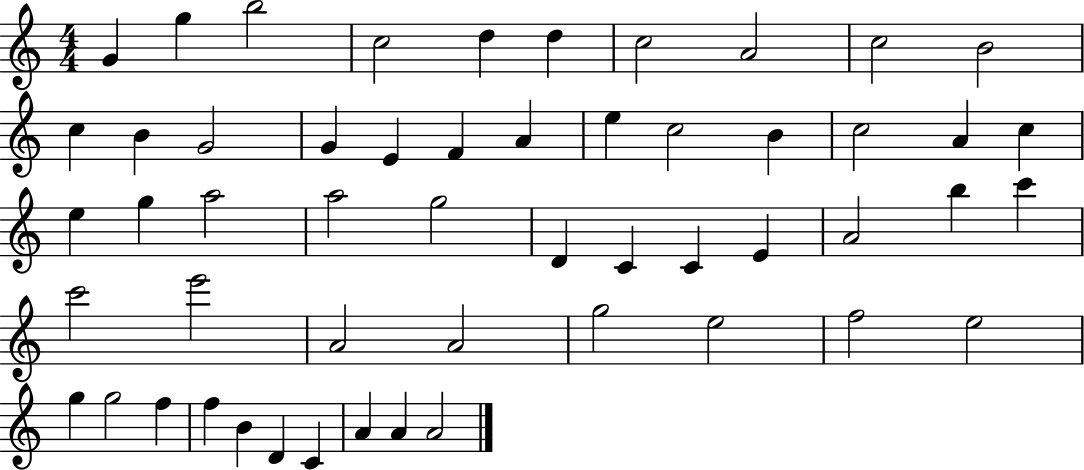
X:1
T:
M:4/4
L:1/8
K:C
G2 g2 b4 | c4 d2 d2 | c4 A4 | c4 B4 |
c2 B2 G4 | G2 E2 F2 A2 | e2 c4 B2 | c4 A2 c2 |
e2 g2 a4 | a4 g4 | D2 C2 C2 E2 | A4 b2 c'2 |
c'4 e'4 | A4 A4 | g4 e4 | f4 e4 |
g2 g4 f2 | f2 B2 D2 C2 | A2 A2 A4 |]